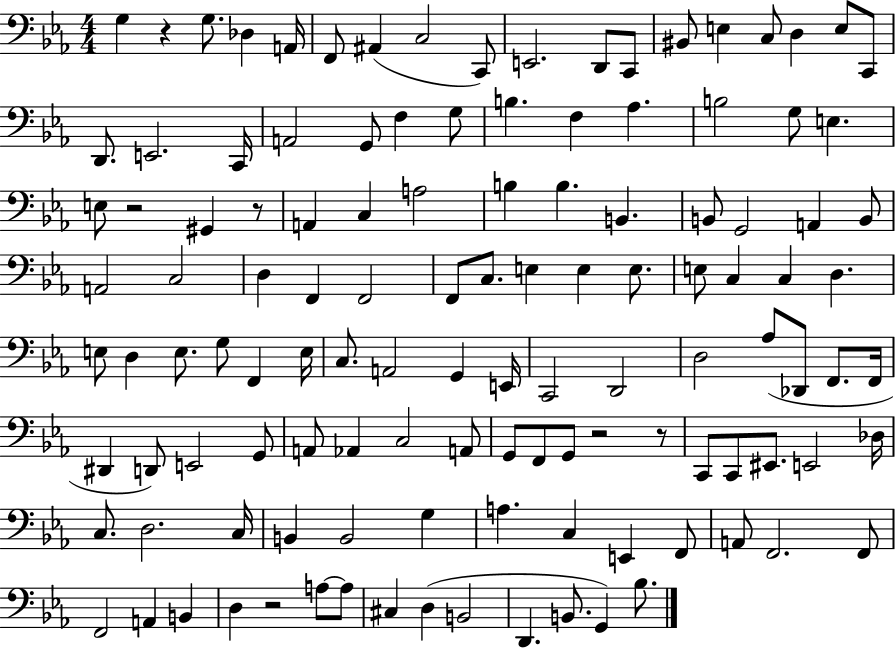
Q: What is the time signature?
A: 4/4